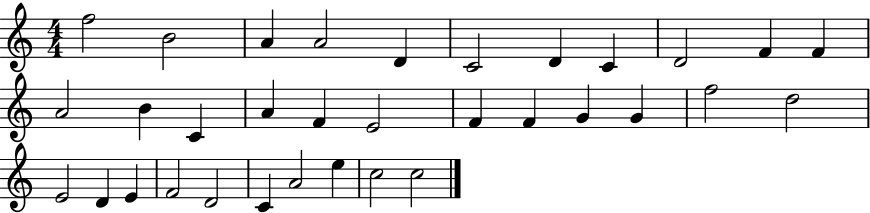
X:1
T:
M:4/4
L:1/8
K:C
f4 B4 | A2 A4 D2 | C4 D2 C2 | D4 F2 F2 |
A4 B2 C2 | A2 F2 E4 | F2 F2 G2 G2 | f4 d4 |
E4 D2 E2 | F4 D4 | C2 A4 e2 | c4 c4 |]